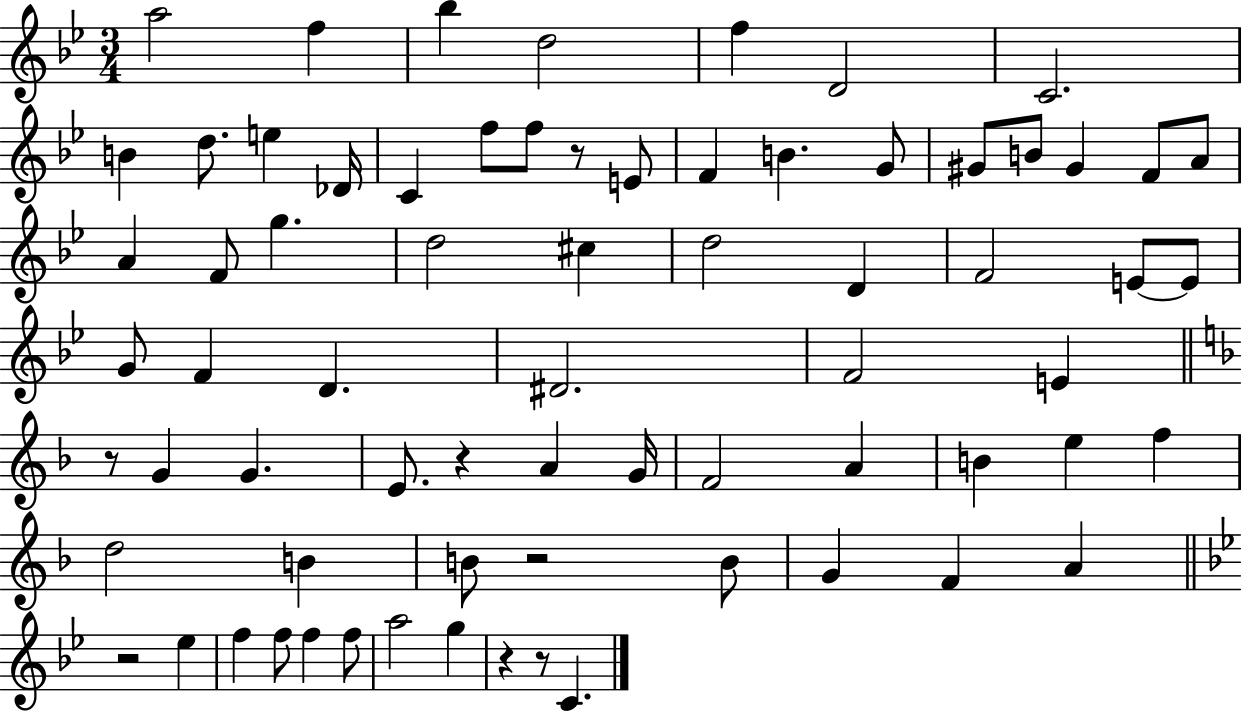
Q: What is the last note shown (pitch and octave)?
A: C4